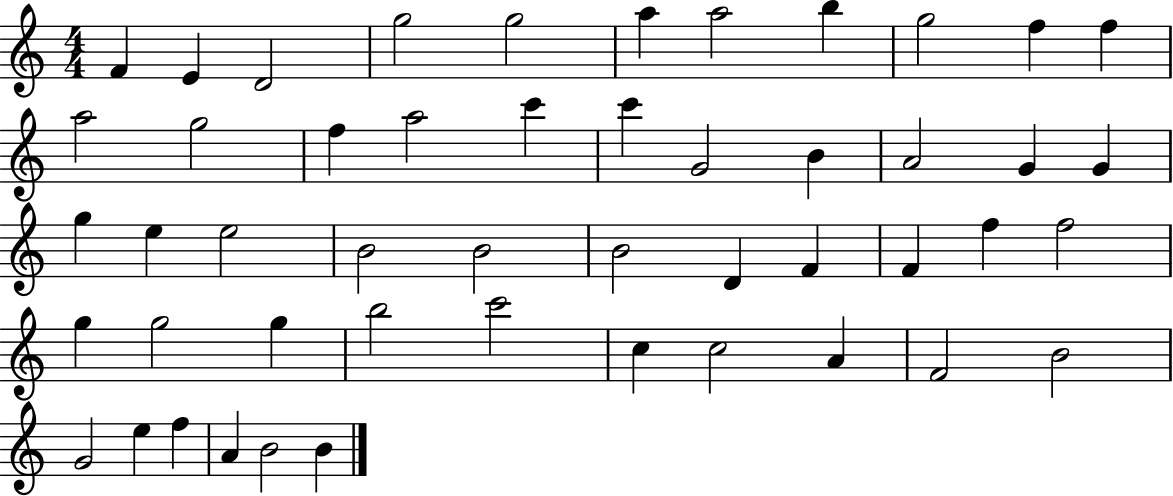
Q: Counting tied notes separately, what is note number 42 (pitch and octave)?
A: F4